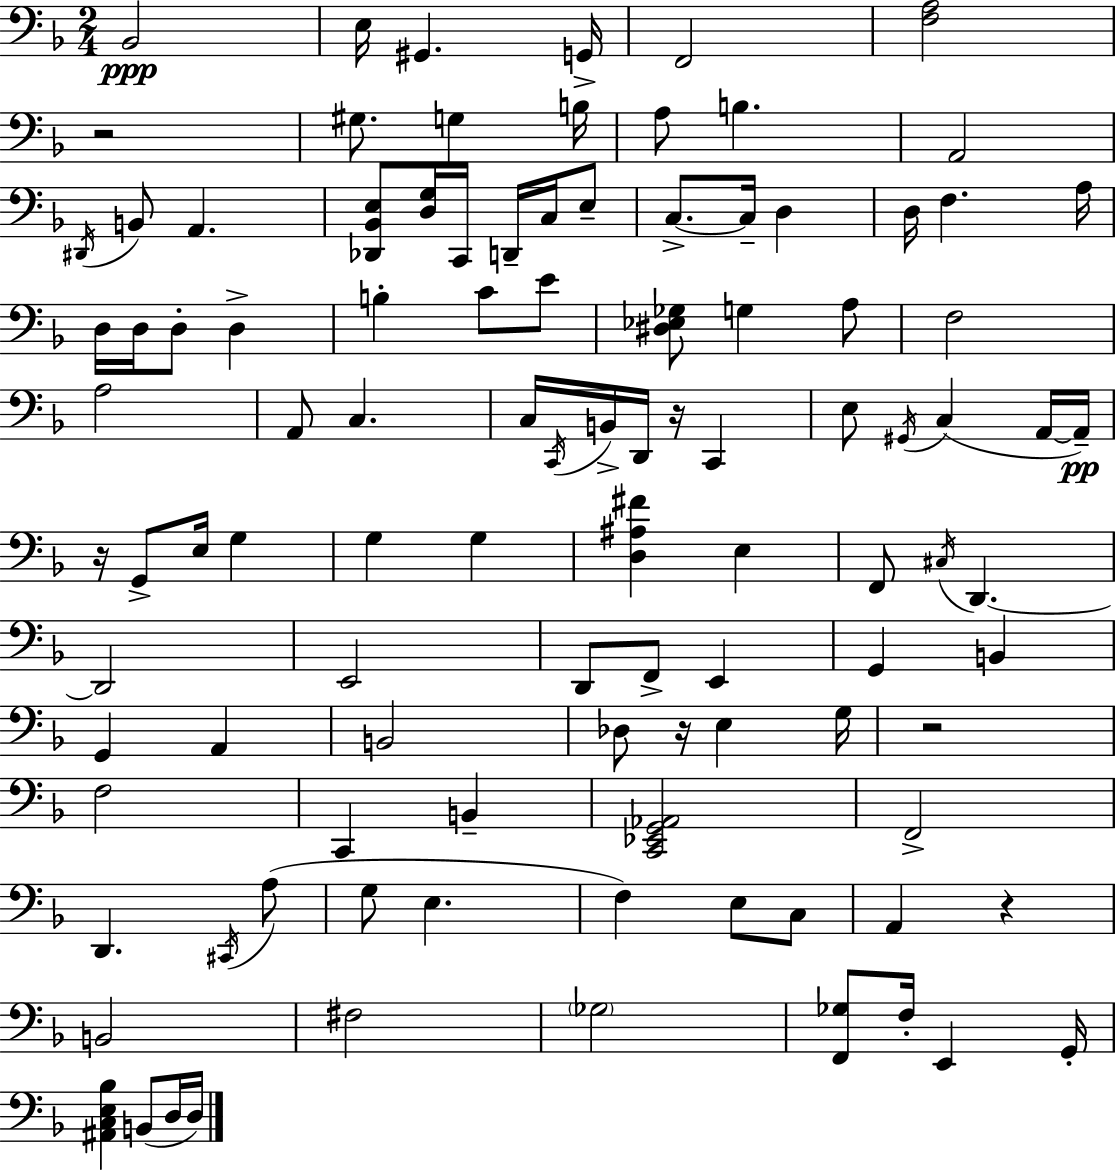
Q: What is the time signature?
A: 2/4